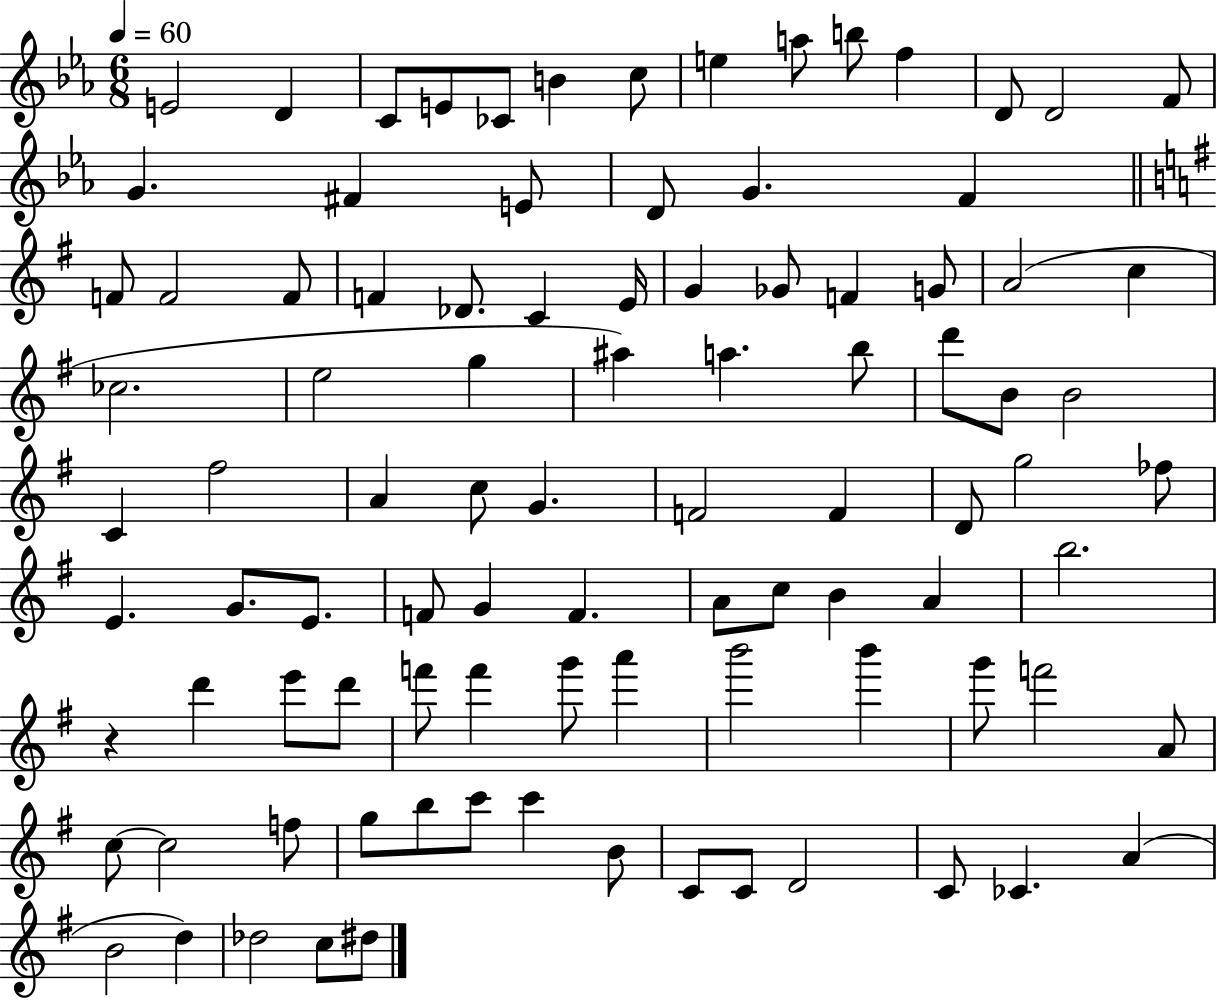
{
  \clef treble
  \numericTimeSignature
  \time 6/8
  \key ees \major
  \tempo 4 = 60
  e'2 d'4 | c'8 e'8 ces'8 b'4 c''8 | e''4 a''8 b''8 f''4 | d'8 d'2 f'8 | \break g'4. fis'4 e'8 | d'8 g'4. f'4 | \bar "||" \break \key g \major f'8 f'2 f'8 | f'4 des'8. c'4 e'16 | g'4 ges'8 f'4 g'8 | a'2( c''4 | \break ces''2. | e''2 g''4 | ais''4) a''4. b''8 | d'''8 b'8 b'2 | \break c'4 fis''2 | a'4 c''8 g'4. | f'2 f'4 | d'8 g''2 fes''8 | \break e'4. g'8. e'8. | f'8 g'4 f'4. | a'8 c''8 b'4 a'4 | b''2. | \break r4 d'''4 e'''8 d'''8 | f'''8 f'''4 g'''8 a'''4 | b'''2 b'''4 | g'''8 f'''2 a'8 | \break c''8~ c''2 f''8 | g''8 b''8 c'''8 c'''4 b'8 | c'8 c'8 d'2 | c'8 ces'4. a'4( | \break b'2 d''4) | des''2 c''8 dis''8 | \bar "|."
}